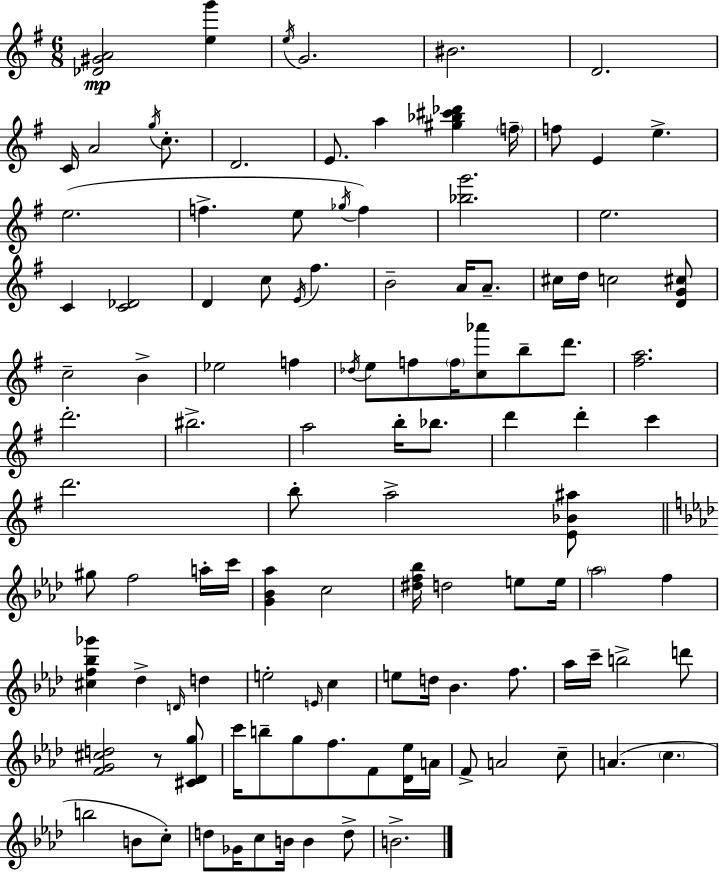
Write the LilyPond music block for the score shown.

{
  \clef treble
  \numericTimeSignature
  \time 6/8
  \key e \minor
  <des' gis' a'>2\mp <e'' g'''>4 | \acciaccatura { e''16 } g'2. | bis'2. | d'2. | \break c'16 a'2 \acciaccatura { g''16 } c''8.-. | d'2. | e'8. a''4 <gis'' bes'' cis''' des'''>4 \parenthesize f''16-- | f''8 e'4 e''4.-> | \break e''2.( | f''4.-> e''8 \acciaccatura { ges''16 } f''4) | <bes'' g'''>2. | e''2. | \break c'4 <c' des'>2 | d'4 c''8 \acciaccatura { e'16 } fis''4. | b'2-- a'16 a'8.-- | cis''16 d''16 c''2 <d' g' cis''>8 | \break c''2-- b'4-> | ees''2 f''4 | \acciaccatura { des''16 } e''8 f''8 \parenthesize f''16 <c'' aes'''>8 b''8-- d'''8. | <fis'' a''>2. | \break d'''2.-. | bis''2.-> | a''2 b''16-. bes''8. | d'''4 d'''4-. c'''4 | \break d'''2. | b''8-. a''2-> <e' bes' ais''>8 | \bar "||" \break \key aes \major gis''8 f''2 a''16-. c'''16 | <g' bes' aes''>4 c''2 | <dis'' f'' bes''>16 d''2 e''8 e''16 | \parenthesize aes''2 f''4 | \break <cis'' f'' bes'' ges'''>4 des''4-> \grace { d'16 } d''4 | e''2-. \grace { e'16 } c''4 | e''8 d''16 bes'4. f''8. | aes''16 c'''16-- b''2-> d'''8 | \break <f' g' cis'' d''>2 r8 <cis' des' g''>8 | c'''16 b''8-- g''8 f''8. f'8 <des' ees''>16 a'16 | f'8-> a'2 c''8-- | a'4.( \parenthesize c''4. | \break b''2 b'8 c''8-.) | d''8 ges'16 c''8 b'16 b'4 d''8-> | b'2.-> | \bar "|."
}